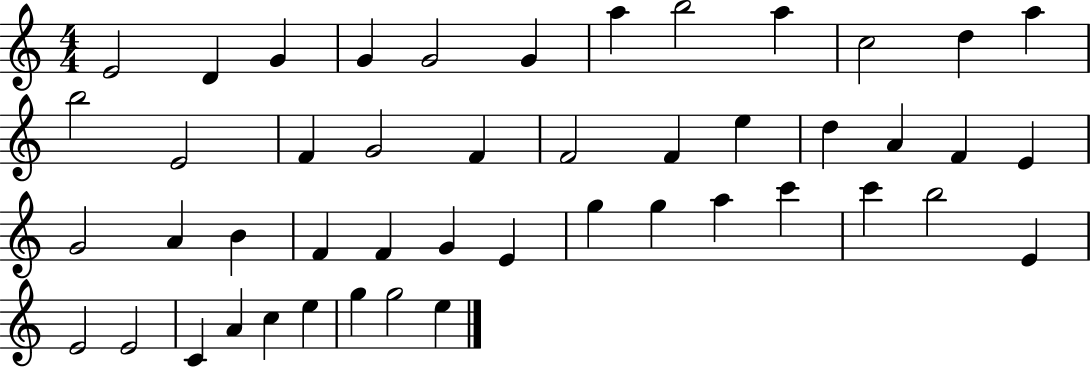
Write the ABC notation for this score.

X:1
T:
M:4/4
L:1/8
K:C
E4 D2 G2 | G2 G4 G2 | a2 b4 a2 | c4 d2 a2 |
b4 E4 | F2 G4 F2 | F4 F2 e2 | d2 A2 F2 E2 |
G4 A2 B2 | F2 F2 G2 E2 | g2 g2 a2 c'2 | c'2 b4 E2 |
E4 E4 | C2 A2 c2 e2 | g2 g4 e2 |]